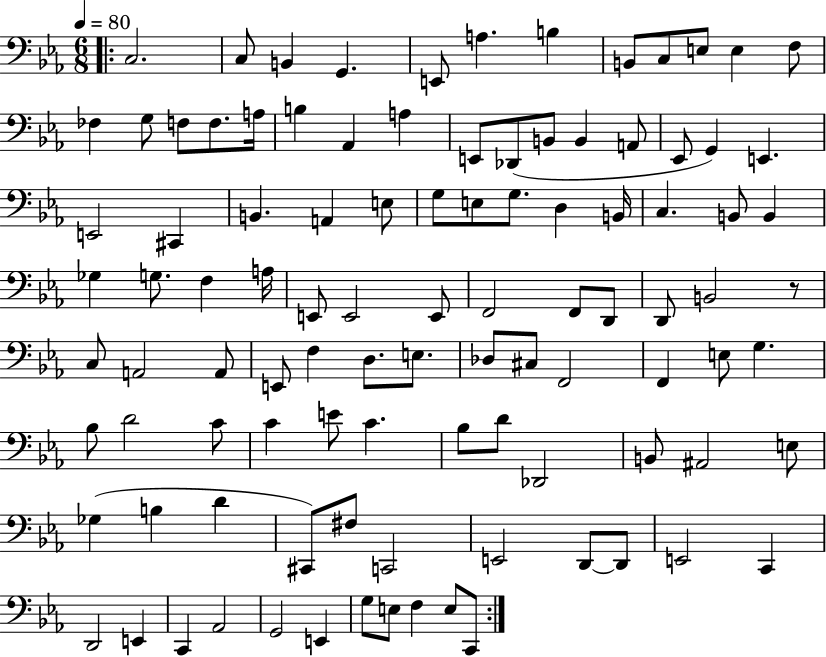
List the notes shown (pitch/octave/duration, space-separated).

C3/h. C3/e B2/q G2/q. E2/e A3/q. B3/q B2/e C3/e E3/e E3/q F3/e Fb3/q G3/e F3/e F3/e. A3/s B3/q Ab2/q A3/q E2/e Db2/e B2/e B2/q A2/e Eb2/e G2/q E2/q. E2/h C#2/q B2/q. A2/q E3/e G3/e E3/e G3/e. D3/q B2/s C3/q. B2/e B2/q Gb3/q G3/e. F3/q A3/s E2/e E2/h E2/e F2/h F2/e D2/e D2/e B2/h R/e C3/e A2/h A2/e E2/e F3/q D3/e. E3/e. Db3/e C#3/e F2/h F2/q E3/e G3/q. Bb3/e D4/h C4/e C4/q E4/e C4/q. Bb3/e D4/e Db2/h B2/e A#2/h E3/e Gb3/q B3/q D4/q C#2/e F#3/e C2/h E2/h D2/e D2/e E2/h C2/q D2/h E2/q C2/q Ab2/h G2/h E2/q G3/e E3/e F3/q E3/e C2/e